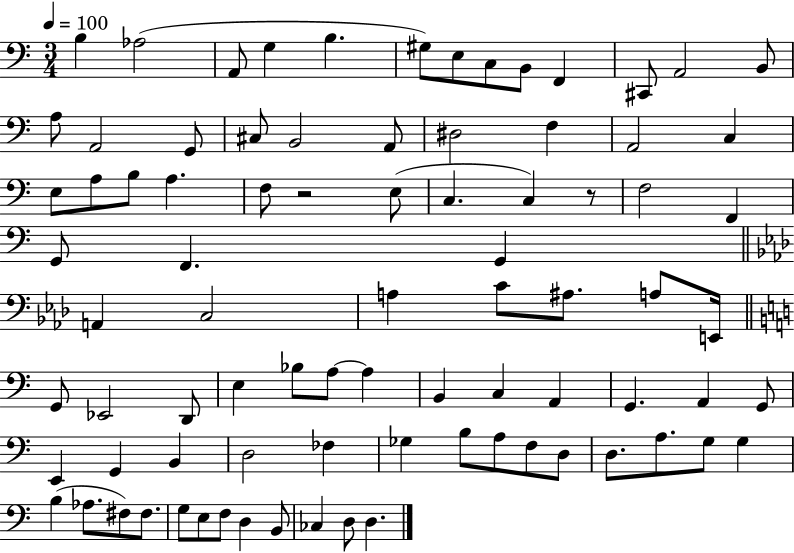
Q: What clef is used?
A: bass